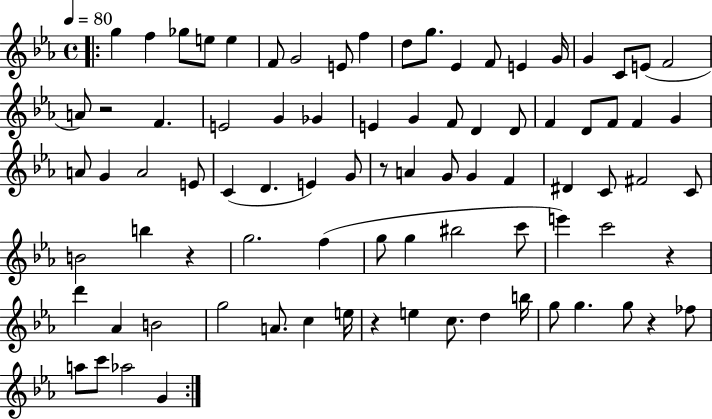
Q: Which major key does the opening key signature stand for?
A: Eb major